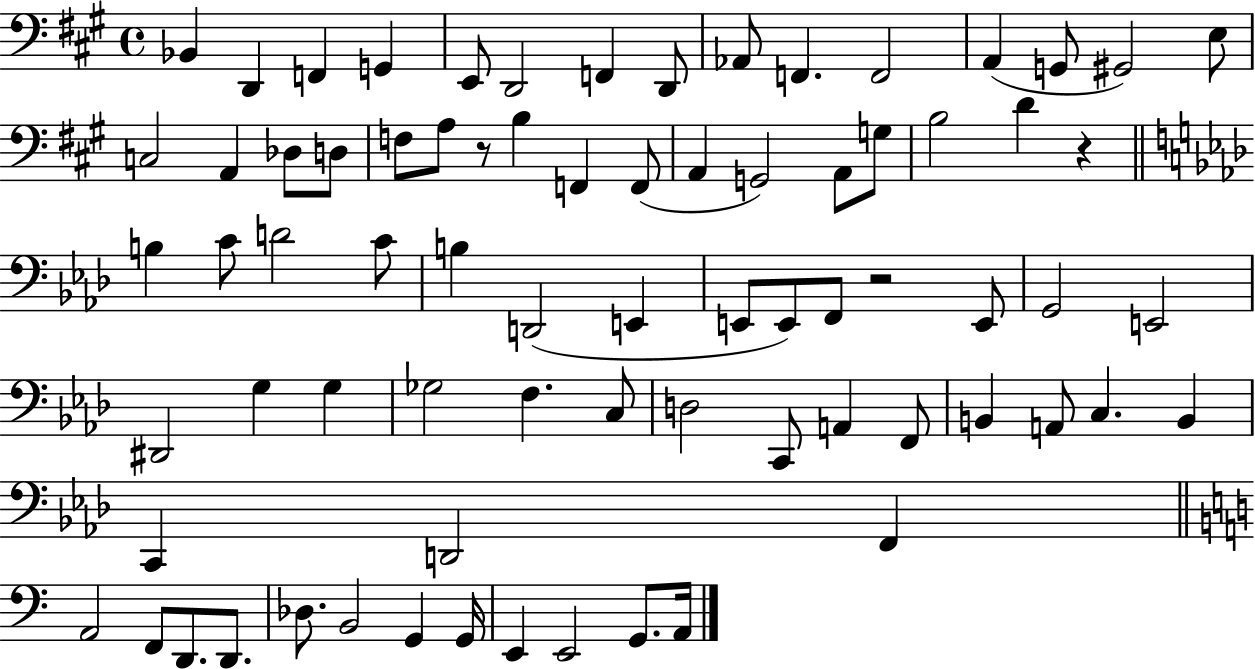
Bb2/q D2/q F2/q G2/q E2/e D2/h F2/q D2/e Ab2/e F2/q. F2/h A2/q G2/e G#2/h E3/e C3/h A2/q Db3/e D3/e F3/e A3/e R/e B3/q F2/q F2/e A2/q G2/h A2/e G3/e B3/h D4/q R/q B3/q C4/e D4/h C4/e B3/q D2/h E2/q E2/e E2/e F2/e R/h E2/e G2/h E2/h D#2/h G3/q G3/q Gb3/h F3/q. C3/e D3/h C2/e A2/q F2/e B2/q A2/e C3/q. B2/q C2/q D2/h F2/q A2/h F2/e D2/e. D2/e. Db3/e. B2/h G2/q G2/s E2/q E2/h G2/e. A2/s